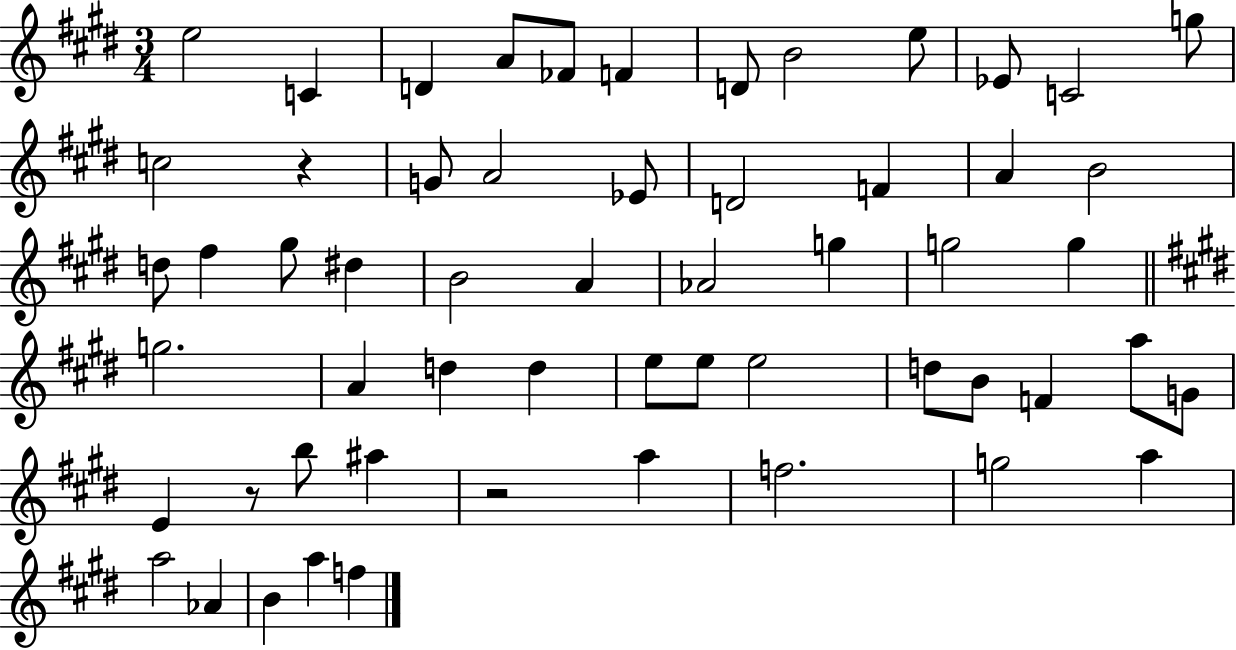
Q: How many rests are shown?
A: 3